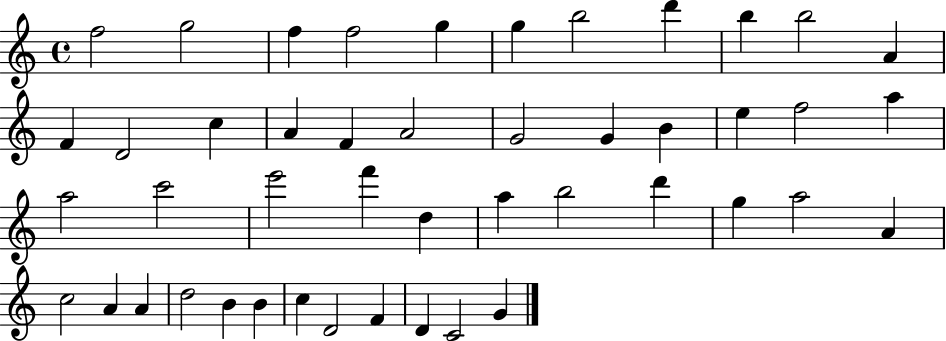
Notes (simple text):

F5/h G5/h F5/q F5/h G5/q G5/q B5/h D6/q B5/q B5/h A4/q F4/q D4/h C5/q A4/q F4/q A4/h G4/h G4/q B4/q E5/q F5/h A5/q A5/h C6/h E6/h F6/q D5/q A5/q B5/h D6/q G5/q A5/h A4/q C5/h A4/q A4/q D5/h B4/q B4/q C5/q D4/h F4/q D4/q C4/h G4/q